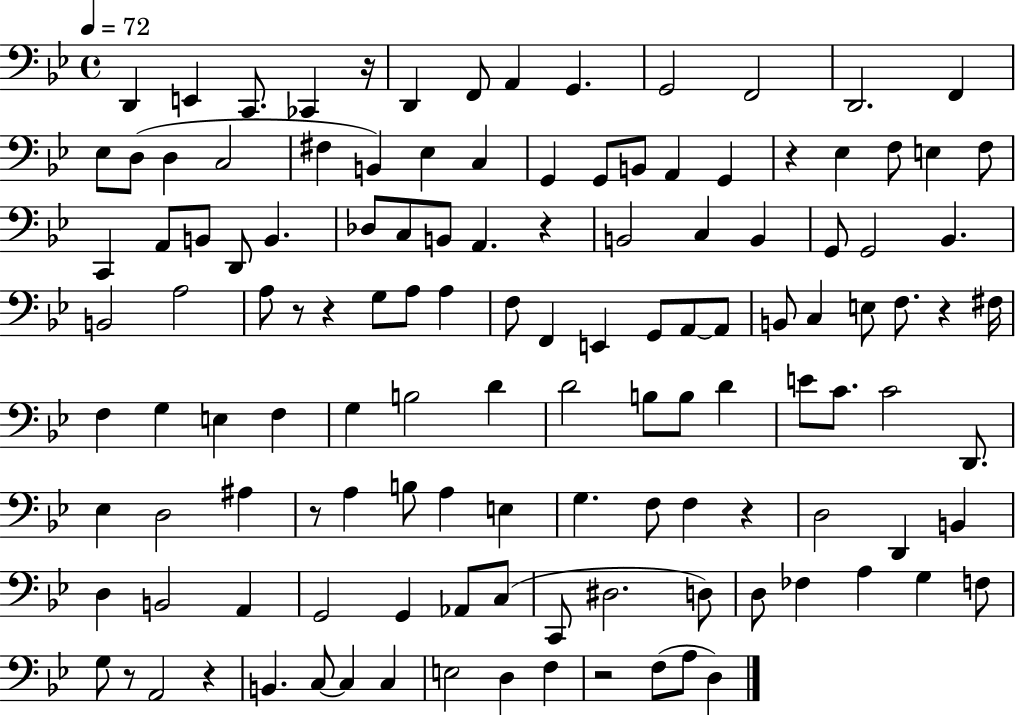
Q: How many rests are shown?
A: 11